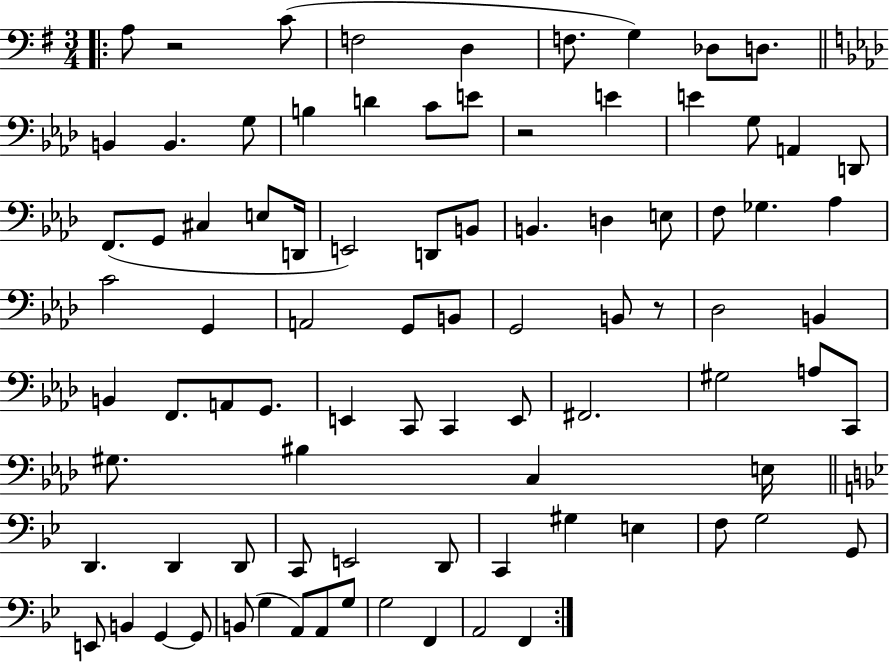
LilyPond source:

{
  \clef bass
  \numericTimeSignature
  \time 3/4
  \key g \major
  \repeat volta 2 { \bar ".|:" a8 r2 c'8( | f2 d4 | f8. g4) des8 d8. | \bar "||" \break \key f \minor b,4 b,4. g8 | b4 d'4 c'8 e'8 | r2 e'4 | e'4 g8 a,4 d,8 | \break f,8.( g,8 cis4 e8 d,16 | e,2) d,8 b,8 | b,4. d4 e8 | f8 ges4. aes4 | \break c'2 g,4 | a,2 g,8 b,8 | g,2 b,8 r8 | des2 b,4 | \break b,4 f,8. a,8 g,8. | e,4 c,8 c,4 e,8 | fis,2. | gis2 a8 c,8 | \break gis8. bis4 c4 e16 | \bar "||" \break \key bes \major d,4. d,4 d,8 | c,8 e,2 d,8 | c,4 gis4 e4 | f8 g2 g,8 | \break e,8 b,4 g,4~ g,8 | b,8( g4 a,8) a,8 g8 | g2 f,4 | a,2 f,4 | \break }
}